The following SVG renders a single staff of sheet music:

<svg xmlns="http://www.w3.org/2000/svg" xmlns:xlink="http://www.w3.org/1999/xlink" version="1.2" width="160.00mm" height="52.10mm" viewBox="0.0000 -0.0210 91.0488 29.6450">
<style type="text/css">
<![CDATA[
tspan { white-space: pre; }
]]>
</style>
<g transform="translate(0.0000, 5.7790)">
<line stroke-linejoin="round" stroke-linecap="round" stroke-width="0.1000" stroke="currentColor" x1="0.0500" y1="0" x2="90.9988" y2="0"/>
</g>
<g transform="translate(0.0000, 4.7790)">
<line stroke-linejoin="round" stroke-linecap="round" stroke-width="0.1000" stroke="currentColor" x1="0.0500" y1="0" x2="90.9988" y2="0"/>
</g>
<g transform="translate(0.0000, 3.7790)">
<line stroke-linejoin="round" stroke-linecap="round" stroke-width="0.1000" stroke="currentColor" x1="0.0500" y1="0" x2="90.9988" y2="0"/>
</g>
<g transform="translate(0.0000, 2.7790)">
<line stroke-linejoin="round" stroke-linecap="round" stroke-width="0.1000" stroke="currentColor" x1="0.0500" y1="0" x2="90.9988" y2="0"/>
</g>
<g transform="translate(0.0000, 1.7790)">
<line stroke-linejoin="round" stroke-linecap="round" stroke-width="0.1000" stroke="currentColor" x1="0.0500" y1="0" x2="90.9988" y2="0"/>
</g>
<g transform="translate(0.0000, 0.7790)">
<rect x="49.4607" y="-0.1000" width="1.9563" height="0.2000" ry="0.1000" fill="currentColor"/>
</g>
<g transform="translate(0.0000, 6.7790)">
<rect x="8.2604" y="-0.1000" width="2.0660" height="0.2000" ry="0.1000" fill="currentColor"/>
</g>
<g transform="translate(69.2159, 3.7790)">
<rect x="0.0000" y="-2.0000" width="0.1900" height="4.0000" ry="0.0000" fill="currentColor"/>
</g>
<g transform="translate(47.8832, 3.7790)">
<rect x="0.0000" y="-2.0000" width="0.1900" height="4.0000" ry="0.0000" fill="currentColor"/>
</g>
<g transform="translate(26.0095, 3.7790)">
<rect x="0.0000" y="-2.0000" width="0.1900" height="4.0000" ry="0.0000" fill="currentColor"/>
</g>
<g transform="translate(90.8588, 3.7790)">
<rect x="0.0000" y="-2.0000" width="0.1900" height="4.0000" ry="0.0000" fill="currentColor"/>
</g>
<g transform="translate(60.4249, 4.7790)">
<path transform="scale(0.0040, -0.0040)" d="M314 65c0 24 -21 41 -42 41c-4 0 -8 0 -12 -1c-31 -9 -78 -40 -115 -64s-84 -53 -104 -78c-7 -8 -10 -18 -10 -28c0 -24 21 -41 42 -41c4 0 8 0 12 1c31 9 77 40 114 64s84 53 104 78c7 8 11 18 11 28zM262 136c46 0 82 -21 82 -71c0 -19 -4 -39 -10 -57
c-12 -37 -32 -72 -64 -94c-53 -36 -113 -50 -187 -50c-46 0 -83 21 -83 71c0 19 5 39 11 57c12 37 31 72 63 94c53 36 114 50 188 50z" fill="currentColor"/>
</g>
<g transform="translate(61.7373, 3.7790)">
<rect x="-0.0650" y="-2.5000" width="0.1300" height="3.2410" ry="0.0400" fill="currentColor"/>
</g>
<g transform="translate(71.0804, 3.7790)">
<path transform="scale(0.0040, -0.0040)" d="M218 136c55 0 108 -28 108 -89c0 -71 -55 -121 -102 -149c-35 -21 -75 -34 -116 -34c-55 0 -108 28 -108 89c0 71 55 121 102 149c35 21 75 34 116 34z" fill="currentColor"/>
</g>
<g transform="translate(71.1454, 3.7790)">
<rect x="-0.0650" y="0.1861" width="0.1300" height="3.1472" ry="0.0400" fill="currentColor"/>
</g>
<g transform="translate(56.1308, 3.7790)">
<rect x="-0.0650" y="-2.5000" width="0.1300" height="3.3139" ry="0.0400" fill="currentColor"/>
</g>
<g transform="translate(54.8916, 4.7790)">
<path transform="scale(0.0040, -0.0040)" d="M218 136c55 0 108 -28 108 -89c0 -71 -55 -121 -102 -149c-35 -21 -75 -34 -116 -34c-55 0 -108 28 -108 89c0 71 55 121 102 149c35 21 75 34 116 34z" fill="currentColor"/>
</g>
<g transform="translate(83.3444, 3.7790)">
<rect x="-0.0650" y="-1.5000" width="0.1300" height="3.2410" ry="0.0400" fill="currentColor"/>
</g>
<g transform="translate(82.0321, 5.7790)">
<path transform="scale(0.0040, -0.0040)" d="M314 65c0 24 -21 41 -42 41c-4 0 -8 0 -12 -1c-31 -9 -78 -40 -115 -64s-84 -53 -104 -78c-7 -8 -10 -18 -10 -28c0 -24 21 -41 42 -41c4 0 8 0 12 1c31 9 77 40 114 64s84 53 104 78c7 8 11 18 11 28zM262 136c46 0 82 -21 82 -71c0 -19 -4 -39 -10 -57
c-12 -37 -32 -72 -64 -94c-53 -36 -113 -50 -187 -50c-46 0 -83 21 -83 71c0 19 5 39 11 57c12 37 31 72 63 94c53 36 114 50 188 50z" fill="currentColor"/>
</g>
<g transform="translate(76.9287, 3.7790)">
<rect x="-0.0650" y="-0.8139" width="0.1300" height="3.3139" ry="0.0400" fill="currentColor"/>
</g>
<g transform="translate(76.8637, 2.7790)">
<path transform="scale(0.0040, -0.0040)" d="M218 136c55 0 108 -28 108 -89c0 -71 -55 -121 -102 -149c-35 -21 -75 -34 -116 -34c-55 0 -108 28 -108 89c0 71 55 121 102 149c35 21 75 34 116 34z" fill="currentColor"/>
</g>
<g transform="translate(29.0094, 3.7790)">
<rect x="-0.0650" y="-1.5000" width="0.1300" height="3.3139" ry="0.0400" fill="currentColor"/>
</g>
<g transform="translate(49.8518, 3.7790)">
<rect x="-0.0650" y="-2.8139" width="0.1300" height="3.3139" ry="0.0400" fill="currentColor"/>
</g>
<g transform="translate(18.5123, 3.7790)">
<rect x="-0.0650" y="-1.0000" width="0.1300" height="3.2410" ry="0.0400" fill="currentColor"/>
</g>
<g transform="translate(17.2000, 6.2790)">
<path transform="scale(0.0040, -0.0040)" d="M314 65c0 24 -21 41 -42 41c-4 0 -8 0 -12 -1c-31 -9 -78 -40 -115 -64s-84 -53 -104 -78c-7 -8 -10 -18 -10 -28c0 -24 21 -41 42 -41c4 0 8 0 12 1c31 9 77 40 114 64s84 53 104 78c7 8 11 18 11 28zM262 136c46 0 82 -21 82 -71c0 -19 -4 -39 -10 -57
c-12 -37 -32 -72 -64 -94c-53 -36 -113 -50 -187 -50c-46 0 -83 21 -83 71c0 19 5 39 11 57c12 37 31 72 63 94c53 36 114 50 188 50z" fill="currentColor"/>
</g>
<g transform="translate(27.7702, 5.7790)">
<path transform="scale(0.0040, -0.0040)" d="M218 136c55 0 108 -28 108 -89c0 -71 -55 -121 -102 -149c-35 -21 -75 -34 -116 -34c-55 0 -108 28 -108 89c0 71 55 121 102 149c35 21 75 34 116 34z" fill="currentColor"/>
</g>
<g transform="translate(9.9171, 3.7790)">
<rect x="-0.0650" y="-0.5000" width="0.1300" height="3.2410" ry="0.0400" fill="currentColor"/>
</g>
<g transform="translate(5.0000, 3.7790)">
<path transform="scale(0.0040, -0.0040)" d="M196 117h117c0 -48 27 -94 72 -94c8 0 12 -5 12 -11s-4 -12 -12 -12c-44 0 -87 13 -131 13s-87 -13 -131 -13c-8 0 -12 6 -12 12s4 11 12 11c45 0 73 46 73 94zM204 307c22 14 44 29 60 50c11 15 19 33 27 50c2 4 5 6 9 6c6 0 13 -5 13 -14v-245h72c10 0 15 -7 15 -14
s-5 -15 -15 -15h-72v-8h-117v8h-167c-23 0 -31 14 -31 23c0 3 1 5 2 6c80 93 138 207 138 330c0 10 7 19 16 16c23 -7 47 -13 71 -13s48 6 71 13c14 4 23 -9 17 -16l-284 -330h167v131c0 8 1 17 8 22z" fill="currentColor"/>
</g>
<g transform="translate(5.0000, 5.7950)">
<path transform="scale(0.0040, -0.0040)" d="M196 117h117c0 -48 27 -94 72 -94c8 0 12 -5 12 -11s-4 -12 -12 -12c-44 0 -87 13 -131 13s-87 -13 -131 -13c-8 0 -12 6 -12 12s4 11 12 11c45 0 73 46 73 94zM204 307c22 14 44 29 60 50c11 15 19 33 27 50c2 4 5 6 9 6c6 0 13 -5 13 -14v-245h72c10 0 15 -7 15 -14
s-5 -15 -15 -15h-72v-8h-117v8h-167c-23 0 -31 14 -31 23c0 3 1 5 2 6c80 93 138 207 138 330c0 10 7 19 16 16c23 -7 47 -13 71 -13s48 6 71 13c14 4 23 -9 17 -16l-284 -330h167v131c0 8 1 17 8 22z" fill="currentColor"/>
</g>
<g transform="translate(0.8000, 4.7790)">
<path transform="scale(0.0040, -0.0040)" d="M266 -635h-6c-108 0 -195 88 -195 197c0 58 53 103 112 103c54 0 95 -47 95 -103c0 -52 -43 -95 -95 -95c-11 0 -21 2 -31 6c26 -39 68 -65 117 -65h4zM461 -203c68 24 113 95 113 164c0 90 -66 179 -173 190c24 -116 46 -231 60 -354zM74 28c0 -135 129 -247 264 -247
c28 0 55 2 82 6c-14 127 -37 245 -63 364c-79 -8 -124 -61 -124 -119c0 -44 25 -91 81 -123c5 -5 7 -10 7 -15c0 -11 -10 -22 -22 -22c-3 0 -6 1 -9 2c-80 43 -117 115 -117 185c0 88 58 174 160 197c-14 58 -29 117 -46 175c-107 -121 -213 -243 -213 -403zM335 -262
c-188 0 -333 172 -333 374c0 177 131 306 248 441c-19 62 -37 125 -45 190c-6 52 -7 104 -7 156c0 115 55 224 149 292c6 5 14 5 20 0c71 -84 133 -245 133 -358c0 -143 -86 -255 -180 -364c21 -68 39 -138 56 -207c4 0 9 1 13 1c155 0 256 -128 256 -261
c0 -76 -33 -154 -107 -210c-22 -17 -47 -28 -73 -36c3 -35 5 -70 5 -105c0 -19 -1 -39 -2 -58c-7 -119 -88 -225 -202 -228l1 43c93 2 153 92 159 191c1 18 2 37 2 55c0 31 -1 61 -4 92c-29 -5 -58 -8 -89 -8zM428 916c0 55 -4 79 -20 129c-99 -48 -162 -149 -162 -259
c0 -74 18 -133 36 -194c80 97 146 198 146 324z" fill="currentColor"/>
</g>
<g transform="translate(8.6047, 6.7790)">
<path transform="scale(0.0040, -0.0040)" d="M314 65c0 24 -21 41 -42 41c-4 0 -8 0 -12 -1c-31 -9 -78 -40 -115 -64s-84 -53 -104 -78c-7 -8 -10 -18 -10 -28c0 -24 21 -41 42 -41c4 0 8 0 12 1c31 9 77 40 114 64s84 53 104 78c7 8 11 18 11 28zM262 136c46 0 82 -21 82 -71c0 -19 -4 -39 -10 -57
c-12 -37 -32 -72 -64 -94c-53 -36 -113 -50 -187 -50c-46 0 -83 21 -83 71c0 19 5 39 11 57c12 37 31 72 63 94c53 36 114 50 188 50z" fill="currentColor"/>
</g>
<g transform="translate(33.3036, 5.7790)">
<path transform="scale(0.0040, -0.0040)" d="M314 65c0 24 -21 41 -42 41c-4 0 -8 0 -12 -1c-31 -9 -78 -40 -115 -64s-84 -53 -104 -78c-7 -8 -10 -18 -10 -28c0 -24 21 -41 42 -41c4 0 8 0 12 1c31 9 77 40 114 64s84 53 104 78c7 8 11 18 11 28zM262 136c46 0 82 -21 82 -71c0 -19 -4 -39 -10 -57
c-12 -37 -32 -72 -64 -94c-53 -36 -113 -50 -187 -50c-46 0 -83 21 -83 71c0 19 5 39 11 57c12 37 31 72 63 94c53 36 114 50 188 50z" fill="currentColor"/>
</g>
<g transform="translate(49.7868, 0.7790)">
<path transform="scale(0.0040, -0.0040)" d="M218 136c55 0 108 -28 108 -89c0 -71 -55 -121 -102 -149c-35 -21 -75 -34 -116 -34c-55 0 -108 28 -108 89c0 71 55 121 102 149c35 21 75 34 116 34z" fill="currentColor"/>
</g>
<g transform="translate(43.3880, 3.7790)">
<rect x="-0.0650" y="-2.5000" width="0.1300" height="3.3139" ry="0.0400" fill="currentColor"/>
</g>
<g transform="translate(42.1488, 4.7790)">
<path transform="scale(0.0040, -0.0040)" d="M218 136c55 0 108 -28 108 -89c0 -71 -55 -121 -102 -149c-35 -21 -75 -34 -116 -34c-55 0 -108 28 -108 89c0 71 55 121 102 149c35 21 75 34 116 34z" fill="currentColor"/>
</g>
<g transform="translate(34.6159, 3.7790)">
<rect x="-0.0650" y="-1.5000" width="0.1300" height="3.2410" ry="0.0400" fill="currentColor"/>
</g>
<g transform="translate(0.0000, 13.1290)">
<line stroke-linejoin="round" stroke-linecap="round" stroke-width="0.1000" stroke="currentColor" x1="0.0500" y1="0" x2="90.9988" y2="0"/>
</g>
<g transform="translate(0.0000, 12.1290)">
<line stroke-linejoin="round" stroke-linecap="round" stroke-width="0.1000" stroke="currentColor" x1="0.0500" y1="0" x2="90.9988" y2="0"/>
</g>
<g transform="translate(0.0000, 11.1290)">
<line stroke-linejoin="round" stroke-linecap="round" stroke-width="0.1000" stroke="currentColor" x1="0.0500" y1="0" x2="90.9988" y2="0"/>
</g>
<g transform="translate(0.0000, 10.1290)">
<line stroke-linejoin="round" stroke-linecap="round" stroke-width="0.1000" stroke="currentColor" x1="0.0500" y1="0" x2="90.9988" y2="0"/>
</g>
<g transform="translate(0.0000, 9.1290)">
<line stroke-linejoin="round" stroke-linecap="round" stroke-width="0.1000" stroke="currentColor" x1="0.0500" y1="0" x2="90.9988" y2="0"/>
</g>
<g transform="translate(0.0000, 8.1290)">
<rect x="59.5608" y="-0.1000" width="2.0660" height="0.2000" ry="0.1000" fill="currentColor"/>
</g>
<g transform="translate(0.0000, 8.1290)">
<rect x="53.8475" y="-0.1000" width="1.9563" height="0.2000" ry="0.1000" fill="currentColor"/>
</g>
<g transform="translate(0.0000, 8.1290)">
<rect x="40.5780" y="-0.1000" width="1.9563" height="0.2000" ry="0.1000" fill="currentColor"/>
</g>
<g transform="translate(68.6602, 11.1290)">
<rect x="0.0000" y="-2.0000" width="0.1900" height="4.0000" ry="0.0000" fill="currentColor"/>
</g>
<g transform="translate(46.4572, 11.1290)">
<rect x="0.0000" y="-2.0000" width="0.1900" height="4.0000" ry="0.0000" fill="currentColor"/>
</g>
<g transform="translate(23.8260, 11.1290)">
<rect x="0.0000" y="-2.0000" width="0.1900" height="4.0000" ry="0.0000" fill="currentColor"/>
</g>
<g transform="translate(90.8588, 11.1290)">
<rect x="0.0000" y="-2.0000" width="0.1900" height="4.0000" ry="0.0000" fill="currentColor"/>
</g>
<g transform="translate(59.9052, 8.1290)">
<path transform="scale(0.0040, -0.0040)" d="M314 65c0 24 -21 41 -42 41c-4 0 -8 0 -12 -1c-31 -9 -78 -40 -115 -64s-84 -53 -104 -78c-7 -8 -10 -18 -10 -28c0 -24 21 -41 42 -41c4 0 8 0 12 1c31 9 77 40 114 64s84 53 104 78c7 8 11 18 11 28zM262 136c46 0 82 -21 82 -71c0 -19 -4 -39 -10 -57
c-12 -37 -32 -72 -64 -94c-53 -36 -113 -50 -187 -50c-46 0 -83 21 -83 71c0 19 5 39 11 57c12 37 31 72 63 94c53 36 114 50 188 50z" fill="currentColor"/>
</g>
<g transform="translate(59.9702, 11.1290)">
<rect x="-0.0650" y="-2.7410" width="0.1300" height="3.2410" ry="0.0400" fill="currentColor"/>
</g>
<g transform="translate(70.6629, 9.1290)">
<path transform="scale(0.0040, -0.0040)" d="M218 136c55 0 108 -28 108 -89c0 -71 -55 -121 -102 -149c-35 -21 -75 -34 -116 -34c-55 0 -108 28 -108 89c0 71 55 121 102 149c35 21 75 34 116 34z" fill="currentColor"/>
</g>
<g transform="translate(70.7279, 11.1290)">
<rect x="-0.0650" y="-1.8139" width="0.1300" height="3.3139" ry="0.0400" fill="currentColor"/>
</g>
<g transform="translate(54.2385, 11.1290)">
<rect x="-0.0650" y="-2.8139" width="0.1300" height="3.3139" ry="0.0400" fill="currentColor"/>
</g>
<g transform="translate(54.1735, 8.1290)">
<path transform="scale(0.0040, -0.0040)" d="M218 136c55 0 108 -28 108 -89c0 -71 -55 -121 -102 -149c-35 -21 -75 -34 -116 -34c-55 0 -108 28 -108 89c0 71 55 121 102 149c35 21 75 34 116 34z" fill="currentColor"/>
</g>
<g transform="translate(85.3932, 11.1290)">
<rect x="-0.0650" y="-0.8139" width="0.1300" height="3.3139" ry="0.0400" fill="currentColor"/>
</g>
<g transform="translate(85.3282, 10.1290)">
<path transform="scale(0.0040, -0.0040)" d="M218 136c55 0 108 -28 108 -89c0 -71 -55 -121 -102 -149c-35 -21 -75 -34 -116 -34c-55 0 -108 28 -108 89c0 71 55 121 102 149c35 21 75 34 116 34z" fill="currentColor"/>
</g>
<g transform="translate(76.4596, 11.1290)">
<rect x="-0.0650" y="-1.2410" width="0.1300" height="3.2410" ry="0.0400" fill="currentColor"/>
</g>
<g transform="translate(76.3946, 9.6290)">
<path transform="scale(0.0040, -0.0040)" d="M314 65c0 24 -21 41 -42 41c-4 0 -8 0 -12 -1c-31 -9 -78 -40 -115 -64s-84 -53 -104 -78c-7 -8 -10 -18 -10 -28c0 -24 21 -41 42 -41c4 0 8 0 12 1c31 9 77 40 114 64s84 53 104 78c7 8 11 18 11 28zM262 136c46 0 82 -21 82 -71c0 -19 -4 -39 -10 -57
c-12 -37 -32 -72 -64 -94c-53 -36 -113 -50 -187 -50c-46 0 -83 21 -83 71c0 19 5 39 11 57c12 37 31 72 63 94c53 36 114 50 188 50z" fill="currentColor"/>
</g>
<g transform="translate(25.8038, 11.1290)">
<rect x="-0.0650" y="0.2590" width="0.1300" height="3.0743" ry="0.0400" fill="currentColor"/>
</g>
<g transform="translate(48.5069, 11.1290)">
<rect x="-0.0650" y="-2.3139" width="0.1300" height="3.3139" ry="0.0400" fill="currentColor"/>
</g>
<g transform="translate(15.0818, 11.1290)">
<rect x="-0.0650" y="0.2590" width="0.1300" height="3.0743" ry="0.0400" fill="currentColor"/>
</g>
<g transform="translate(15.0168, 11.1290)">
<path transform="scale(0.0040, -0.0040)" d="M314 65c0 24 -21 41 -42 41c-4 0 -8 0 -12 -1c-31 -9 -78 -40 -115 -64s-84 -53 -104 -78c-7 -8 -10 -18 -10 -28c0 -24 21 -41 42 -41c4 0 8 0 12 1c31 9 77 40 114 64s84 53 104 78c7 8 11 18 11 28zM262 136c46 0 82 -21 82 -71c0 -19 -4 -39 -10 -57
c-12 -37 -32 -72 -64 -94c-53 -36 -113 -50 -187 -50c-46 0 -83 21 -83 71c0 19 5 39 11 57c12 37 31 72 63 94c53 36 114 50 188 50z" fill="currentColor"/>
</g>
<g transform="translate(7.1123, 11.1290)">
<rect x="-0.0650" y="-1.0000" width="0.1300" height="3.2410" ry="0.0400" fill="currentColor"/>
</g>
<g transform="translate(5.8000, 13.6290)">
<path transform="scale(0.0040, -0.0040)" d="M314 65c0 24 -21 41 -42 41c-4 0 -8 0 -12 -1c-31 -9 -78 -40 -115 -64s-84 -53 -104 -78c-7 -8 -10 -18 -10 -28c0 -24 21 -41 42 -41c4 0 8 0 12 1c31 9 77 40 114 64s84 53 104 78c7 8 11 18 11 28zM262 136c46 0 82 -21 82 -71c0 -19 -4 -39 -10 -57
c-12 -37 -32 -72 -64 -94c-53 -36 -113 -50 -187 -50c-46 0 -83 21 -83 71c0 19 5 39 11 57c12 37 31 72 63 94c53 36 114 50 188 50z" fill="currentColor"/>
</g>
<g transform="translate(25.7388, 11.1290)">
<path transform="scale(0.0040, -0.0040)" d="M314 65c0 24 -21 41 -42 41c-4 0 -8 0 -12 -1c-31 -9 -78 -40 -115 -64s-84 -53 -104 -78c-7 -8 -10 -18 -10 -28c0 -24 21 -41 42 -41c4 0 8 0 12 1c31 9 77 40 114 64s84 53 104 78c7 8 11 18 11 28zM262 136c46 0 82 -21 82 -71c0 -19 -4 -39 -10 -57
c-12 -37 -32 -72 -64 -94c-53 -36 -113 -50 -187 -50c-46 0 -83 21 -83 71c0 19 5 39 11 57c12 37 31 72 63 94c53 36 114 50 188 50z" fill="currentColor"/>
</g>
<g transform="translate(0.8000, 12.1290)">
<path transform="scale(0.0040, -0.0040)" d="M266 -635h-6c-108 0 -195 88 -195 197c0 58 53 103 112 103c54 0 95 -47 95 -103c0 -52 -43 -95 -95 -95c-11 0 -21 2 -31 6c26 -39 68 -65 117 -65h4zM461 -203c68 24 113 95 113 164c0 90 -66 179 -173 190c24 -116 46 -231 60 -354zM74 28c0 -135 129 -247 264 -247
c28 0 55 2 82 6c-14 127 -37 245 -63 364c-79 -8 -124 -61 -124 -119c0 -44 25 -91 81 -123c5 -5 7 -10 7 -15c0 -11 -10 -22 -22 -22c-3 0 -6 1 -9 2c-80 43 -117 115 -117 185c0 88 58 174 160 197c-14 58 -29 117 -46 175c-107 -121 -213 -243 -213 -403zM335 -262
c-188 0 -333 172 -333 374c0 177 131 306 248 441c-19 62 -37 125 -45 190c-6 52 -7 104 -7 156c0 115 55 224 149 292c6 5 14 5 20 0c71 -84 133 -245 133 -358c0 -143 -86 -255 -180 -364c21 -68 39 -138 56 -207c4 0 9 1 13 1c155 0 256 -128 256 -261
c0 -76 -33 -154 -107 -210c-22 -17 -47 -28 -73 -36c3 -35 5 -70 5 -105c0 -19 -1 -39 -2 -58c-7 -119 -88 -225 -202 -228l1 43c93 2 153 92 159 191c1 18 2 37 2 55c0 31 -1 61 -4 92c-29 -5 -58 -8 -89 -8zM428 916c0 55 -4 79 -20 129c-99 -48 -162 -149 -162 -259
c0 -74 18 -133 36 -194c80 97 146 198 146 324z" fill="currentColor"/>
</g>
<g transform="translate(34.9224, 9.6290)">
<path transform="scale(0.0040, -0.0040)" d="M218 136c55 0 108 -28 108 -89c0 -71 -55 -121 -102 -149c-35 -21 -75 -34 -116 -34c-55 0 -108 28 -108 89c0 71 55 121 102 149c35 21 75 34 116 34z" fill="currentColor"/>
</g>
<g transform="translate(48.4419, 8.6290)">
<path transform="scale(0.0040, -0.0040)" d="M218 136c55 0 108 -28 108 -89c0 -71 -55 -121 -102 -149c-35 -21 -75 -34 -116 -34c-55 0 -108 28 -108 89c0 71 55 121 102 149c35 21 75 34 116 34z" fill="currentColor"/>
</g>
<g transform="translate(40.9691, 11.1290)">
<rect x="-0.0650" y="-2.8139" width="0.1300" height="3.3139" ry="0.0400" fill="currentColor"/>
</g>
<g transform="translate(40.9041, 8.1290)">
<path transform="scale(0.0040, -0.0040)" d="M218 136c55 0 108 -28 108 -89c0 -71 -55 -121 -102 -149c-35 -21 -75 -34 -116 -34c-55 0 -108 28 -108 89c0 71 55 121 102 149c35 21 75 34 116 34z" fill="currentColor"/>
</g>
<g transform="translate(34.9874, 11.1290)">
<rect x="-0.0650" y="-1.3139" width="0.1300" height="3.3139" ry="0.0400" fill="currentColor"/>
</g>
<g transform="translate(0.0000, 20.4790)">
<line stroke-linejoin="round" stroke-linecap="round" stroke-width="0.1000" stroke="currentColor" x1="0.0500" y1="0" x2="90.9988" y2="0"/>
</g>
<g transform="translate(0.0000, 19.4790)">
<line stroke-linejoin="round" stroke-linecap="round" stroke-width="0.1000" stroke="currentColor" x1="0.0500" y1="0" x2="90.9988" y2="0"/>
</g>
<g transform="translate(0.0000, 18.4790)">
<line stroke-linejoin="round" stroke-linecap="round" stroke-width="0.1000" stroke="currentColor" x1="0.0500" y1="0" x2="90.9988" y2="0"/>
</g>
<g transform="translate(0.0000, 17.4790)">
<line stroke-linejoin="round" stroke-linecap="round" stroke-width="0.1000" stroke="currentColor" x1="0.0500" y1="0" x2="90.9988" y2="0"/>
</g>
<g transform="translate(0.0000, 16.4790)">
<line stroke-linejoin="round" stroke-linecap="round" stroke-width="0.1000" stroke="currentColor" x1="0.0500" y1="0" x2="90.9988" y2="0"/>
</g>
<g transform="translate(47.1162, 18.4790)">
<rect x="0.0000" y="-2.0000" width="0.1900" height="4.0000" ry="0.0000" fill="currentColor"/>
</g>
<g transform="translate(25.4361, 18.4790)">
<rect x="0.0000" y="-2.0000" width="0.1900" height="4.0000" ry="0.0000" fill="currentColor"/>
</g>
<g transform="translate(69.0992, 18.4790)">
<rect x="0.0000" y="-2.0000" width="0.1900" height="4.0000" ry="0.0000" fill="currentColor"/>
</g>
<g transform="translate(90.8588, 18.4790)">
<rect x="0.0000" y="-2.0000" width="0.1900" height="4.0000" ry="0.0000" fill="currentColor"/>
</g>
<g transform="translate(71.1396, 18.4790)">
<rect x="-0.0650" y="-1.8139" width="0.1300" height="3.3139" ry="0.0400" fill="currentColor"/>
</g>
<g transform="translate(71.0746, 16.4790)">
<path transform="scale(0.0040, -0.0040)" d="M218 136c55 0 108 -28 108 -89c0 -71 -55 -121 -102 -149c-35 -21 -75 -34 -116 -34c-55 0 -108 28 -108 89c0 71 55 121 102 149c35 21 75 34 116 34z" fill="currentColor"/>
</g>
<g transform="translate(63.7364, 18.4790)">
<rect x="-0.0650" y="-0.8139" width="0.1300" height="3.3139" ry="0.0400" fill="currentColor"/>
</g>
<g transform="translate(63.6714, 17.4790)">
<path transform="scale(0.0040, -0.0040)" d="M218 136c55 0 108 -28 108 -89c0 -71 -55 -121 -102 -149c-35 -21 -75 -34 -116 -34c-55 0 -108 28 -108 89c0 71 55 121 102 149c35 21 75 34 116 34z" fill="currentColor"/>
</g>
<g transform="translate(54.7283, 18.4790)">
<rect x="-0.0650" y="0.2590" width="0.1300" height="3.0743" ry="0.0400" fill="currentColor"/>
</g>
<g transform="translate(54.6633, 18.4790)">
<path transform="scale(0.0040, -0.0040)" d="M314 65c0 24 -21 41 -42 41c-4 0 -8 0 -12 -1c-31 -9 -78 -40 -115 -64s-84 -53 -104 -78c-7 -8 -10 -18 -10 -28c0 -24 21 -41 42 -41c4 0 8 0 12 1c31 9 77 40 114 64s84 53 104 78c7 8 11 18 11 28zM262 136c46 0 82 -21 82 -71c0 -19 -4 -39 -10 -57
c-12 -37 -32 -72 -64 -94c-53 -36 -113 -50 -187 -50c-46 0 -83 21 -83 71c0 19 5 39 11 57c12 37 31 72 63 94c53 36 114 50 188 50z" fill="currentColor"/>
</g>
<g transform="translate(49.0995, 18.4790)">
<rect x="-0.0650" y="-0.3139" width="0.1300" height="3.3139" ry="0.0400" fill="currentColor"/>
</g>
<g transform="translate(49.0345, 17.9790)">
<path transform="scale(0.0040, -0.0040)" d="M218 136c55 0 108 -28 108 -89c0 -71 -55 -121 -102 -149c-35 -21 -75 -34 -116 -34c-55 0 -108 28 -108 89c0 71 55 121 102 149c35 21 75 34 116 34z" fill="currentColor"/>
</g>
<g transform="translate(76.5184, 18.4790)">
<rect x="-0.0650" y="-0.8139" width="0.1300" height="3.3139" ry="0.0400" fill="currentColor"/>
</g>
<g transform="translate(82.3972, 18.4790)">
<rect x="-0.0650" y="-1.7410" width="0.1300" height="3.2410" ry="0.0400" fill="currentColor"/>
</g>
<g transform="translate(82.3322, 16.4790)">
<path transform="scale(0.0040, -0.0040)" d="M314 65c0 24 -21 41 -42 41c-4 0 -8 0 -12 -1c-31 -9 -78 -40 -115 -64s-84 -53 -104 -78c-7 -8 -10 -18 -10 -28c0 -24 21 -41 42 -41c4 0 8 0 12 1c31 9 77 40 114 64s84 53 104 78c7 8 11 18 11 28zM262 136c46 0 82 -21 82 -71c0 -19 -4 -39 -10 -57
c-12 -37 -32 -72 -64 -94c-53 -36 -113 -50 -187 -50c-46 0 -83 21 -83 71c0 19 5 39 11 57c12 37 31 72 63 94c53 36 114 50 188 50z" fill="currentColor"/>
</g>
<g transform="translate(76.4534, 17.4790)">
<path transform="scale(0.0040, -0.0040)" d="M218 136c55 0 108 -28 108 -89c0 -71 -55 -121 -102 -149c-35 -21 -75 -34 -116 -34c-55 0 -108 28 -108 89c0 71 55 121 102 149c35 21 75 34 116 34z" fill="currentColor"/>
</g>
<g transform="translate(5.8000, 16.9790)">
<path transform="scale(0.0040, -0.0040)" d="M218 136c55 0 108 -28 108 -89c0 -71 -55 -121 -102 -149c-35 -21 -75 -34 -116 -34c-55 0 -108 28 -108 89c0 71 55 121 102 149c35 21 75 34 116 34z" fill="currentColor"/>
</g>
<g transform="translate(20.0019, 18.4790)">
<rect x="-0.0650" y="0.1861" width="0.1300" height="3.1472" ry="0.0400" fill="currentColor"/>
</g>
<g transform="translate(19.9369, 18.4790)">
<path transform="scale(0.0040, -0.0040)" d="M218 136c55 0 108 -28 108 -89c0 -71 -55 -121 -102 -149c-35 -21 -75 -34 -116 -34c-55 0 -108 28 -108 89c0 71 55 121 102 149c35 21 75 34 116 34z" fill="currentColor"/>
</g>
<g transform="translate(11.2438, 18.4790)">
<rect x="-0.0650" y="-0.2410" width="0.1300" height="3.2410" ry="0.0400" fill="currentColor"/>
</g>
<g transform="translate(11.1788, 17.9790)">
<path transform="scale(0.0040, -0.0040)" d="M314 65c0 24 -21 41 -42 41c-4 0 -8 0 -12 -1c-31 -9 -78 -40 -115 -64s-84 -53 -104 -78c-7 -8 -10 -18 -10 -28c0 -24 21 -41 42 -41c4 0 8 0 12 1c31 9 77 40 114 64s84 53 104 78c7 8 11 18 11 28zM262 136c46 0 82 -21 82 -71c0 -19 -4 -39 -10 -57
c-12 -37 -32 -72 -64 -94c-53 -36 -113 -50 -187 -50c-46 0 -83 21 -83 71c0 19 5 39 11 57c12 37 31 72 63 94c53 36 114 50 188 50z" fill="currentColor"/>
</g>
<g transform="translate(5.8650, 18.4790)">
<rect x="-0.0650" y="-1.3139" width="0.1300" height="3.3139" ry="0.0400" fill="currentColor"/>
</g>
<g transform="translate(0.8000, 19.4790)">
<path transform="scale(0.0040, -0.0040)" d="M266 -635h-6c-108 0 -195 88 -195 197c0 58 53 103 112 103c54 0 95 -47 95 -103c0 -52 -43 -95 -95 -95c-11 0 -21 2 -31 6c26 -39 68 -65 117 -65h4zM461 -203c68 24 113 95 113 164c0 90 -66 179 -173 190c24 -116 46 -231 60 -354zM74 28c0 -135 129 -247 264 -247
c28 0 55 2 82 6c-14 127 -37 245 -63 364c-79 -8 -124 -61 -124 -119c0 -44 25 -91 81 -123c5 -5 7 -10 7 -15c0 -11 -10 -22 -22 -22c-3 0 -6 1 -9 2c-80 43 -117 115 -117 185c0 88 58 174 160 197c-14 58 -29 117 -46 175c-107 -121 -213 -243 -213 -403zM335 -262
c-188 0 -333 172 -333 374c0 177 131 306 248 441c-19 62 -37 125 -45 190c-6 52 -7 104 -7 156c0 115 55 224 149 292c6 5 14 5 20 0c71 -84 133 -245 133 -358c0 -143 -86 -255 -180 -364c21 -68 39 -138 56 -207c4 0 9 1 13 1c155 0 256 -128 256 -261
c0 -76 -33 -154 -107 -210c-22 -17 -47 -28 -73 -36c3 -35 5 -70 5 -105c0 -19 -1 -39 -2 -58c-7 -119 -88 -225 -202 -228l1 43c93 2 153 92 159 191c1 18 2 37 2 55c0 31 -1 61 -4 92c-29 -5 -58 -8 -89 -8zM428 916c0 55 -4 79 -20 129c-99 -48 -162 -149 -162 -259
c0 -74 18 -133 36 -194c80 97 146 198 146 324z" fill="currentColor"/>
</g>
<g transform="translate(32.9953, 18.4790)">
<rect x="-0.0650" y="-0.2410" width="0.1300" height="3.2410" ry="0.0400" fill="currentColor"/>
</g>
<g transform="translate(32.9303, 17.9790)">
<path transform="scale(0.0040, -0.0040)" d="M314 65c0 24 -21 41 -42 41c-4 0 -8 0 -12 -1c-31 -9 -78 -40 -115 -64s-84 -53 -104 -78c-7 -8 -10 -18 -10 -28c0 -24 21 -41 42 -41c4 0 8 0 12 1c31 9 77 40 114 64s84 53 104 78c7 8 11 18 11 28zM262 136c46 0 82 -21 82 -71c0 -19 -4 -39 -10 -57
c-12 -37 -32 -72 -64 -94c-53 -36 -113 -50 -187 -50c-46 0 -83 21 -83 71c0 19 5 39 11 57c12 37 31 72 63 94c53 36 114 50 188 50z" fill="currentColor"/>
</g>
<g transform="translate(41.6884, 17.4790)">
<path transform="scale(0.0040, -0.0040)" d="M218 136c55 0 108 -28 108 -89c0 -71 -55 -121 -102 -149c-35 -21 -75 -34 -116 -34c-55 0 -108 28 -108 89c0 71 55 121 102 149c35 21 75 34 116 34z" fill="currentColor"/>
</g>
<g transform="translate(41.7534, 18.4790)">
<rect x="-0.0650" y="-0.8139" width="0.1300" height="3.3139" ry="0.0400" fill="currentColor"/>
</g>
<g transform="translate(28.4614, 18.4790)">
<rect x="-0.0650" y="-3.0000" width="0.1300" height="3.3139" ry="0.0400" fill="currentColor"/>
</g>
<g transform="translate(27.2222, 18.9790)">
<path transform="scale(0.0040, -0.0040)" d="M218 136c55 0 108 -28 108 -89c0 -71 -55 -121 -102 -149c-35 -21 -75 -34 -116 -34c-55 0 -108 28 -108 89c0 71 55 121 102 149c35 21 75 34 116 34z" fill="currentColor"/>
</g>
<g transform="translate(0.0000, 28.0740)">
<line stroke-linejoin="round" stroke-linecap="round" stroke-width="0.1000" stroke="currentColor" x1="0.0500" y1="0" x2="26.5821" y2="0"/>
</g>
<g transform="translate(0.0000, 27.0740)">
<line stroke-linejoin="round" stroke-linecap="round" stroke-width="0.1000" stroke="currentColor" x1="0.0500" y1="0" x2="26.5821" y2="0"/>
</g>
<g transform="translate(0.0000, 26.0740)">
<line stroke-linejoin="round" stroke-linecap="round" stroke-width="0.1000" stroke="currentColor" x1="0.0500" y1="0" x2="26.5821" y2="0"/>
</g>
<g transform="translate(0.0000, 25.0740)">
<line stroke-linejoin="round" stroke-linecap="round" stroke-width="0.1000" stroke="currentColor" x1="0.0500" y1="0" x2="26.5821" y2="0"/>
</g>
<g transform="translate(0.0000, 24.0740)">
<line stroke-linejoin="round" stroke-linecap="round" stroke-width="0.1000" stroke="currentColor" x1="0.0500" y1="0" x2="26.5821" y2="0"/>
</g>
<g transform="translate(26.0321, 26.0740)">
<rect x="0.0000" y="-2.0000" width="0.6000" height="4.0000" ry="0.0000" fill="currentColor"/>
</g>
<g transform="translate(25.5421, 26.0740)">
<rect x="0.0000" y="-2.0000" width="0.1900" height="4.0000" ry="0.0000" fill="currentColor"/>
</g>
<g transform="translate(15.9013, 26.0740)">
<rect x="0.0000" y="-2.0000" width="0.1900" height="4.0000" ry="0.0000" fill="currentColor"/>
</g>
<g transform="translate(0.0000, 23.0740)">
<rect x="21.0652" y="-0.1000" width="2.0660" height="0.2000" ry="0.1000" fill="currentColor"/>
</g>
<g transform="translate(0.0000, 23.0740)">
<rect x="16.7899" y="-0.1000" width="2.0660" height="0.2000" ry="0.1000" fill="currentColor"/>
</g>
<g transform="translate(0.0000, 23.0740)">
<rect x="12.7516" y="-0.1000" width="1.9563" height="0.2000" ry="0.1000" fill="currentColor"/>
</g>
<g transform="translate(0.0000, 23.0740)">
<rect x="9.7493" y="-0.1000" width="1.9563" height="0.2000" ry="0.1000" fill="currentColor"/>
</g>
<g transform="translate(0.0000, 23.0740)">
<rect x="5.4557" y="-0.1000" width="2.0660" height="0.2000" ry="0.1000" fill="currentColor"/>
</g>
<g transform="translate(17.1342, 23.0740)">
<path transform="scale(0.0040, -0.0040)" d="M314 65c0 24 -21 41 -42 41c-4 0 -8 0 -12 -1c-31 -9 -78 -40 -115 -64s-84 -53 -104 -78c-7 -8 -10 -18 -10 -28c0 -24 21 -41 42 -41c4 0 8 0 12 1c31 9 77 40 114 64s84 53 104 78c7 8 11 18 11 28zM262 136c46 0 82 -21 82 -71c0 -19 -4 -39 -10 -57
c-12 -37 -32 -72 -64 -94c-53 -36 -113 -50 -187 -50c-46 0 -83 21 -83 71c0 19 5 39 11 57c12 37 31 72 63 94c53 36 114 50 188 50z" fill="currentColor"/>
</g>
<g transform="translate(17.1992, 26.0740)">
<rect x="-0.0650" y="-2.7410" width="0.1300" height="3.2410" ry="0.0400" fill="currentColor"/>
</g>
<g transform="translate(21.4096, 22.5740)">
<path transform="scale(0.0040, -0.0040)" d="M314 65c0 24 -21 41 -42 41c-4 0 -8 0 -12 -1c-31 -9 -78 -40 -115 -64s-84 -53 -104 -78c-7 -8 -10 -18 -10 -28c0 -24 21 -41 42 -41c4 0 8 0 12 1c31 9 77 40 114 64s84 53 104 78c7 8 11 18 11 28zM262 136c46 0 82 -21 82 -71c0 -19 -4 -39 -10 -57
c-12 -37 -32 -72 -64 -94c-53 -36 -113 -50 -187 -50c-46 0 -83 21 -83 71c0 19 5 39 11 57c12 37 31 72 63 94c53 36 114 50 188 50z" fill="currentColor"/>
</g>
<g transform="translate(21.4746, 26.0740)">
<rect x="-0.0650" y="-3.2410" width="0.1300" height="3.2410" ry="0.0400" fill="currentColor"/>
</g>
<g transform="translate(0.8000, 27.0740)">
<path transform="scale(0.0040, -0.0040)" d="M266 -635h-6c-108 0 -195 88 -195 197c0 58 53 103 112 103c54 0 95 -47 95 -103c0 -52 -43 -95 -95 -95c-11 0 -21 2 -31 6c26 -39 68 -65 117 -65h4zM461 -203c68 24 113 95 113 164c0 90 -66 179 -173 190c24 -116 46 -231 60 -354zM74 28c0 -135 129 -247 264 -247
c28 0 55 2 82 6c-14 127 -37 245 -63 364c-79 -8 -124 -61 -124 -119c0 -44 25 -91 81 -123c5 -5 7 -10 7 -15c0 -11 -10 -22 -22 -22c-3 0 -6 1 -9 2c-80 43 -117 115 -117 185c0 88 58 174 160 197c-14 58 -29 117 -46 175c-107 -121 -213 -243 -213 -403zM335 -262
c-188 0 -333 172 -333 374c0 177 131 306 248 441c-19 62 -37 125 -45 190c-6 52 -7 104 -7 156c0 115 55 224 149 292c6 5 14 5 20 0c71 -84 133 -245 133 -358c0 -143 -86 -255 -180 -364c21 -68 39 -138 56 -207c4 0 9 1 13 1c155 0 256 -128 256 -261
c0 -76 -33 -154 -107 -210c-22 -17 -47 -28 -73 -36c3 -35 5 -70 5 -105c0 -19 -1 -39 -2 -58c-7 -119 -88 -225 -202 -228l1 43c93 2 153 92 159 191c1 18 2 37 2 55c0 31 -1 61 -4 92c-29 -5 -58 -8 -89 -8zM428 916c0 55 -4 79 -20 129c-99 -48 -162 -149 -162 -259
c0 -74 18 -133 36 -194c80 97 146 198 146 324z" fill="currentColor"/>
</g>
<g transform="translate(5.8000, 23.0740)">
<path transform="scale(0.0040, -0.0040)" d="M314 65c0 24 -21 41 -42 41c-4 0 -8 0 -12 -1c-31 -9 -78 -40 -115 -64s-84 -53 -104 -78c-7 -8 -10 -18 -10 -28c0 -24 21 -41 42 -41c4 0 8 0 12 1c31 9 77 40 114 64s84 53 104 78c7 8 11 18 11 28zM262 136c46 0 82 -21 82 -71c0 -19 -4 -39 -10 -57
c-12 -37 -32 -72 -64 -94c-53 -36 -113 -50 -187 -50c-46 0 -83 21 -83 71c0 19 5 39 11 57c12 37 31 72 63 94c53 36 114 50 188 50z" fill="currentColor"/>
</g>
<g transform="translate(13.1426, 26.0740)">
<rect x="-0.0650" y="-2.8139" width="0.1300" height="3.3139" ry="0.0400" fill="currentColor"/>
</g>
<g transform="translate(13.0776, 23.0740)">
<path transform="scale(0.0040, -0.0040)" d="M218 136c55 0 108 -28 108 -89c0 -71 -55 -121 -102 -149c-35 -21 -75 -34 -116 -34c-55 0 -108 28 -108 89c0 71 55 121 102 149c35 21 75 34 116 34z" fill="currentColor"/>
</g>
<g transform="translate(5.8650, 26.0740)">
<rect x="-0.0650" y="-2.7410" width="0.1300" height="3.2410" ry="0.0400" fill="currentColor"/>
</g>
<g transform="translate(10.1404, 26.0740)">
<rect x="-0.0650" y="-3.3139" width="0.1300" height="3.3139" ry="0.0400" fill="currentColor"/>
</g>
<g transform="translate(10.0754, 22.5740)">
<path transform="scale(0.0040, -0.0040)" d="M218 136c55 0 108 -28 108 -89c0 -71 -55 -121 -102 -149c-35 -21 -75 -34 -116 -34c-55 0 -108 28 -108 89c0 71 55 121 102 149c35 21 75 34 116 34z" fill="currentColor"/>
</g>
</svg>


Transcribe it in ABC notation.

X:1
T:
M:4/4
L:1/8
K:C
C4 D4 | E2 E4 G2 | a2 G2 G4 | B2 d2 E4 |
D4 B4 | B4 e2 a2 | g2 a2 a4 | f2 e4 d2 |
e2 c4 B2 | A2 c4 d2 | c2 B4 d2 | f2 d2 f4 |
a4 b2 a2 | a4 b4 |]